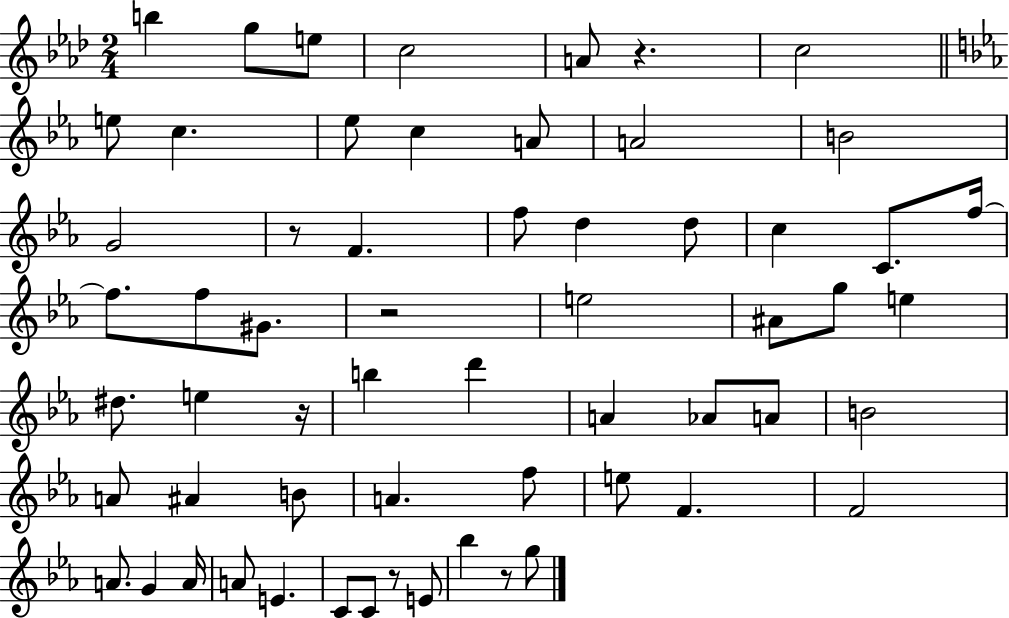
B5/q G5/e E5/e C5/h A4/e R/q. C5/h E5/e C5/q. Eb5/e C5/q A4/e A4/h B4/h G4/h R/e F4/q. F5/e D5/q D5/e C5/q C4/e. F5/s F5/e. F5/e G#4/e. R/h E5/h A#4/e G5/e E5/q D#5/e. E5/q R/s B5/q D6/q A4/q Ab4/e A4/e B4/h A4/e A#4/q B4/e A4/q. F5/e E5/e F4/q. F4/h A4/e. G4/q A4/s A4/e E4/q. C4/e C4/e R/e E4/e Bb5/q R/e G5/e